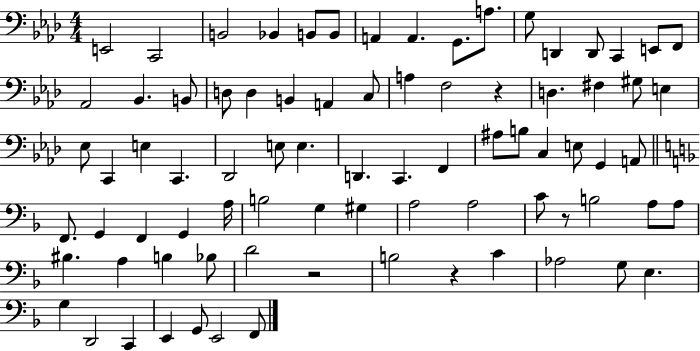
E2/h C2/h B2/h Bb2/q B2/e B2/e A2/q A2/q. G2/e. A3/e. G3/e D2/q D2/e C2/q E2/e F2/e Ab2/h Bb2/q. B2/e D3/e D3/q B2/q A2/q C3/e A3/q F3/h R/q D3/q. F#3/q G#3/e E3/q Eb3/e C2/q E3/q C2/q. Db2/h E3/e E3/q. D2/q. C2/q. F2/q A#3/e B3/e C3/q E3/e G2/q A2/e F2/e. G2/q F2/q G2/q A3/s B3/h G3/q G#3/q A3/h A3/h C4/e R/e B3/h A3/e A3/e B#3/q. A3/q B3/q Bb3/e D4/h R/h B3/h R/q C4/q Ab3/h G3/e E3/q. G3/q D2/h C2/q E2/q G2/e E2/h F2/e